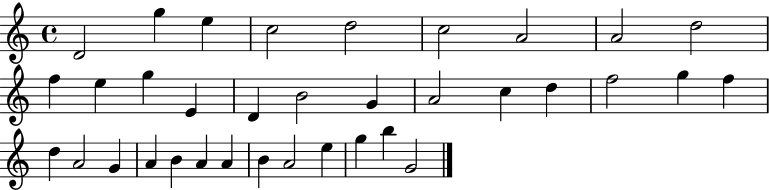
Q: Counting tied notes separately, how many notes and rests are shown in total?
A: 35